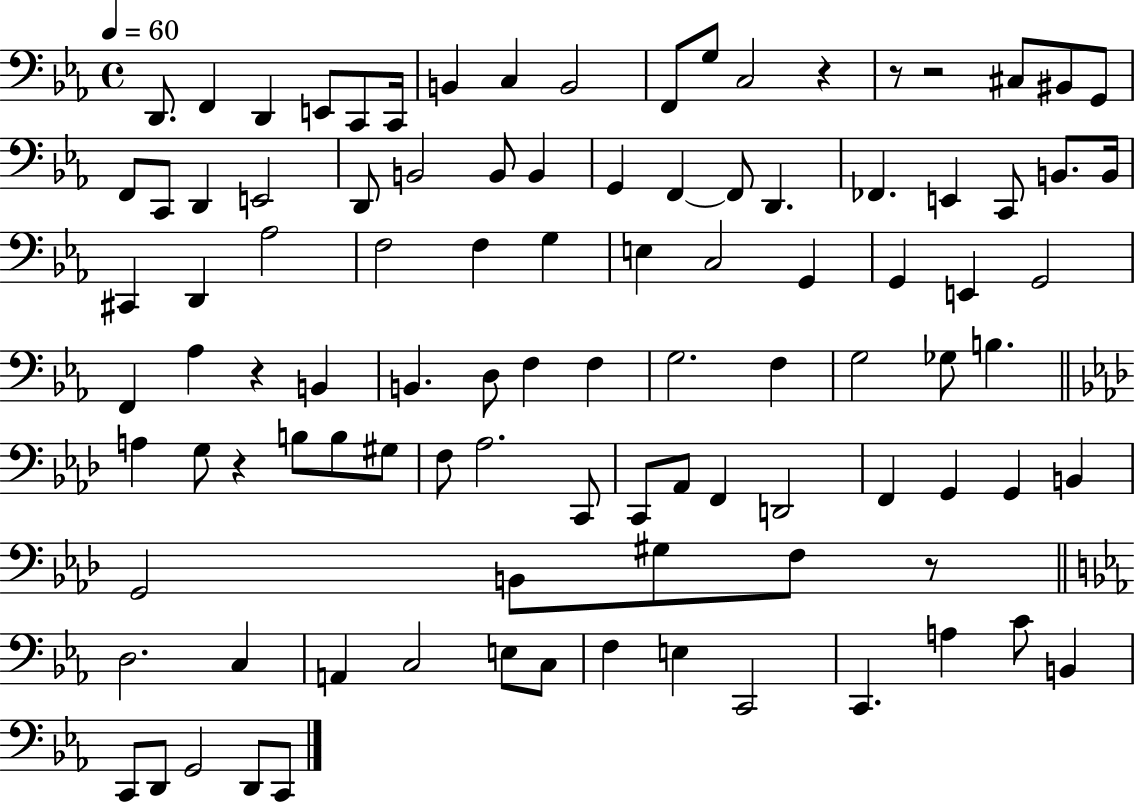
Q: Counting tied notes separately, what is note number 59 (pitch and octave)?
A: B3